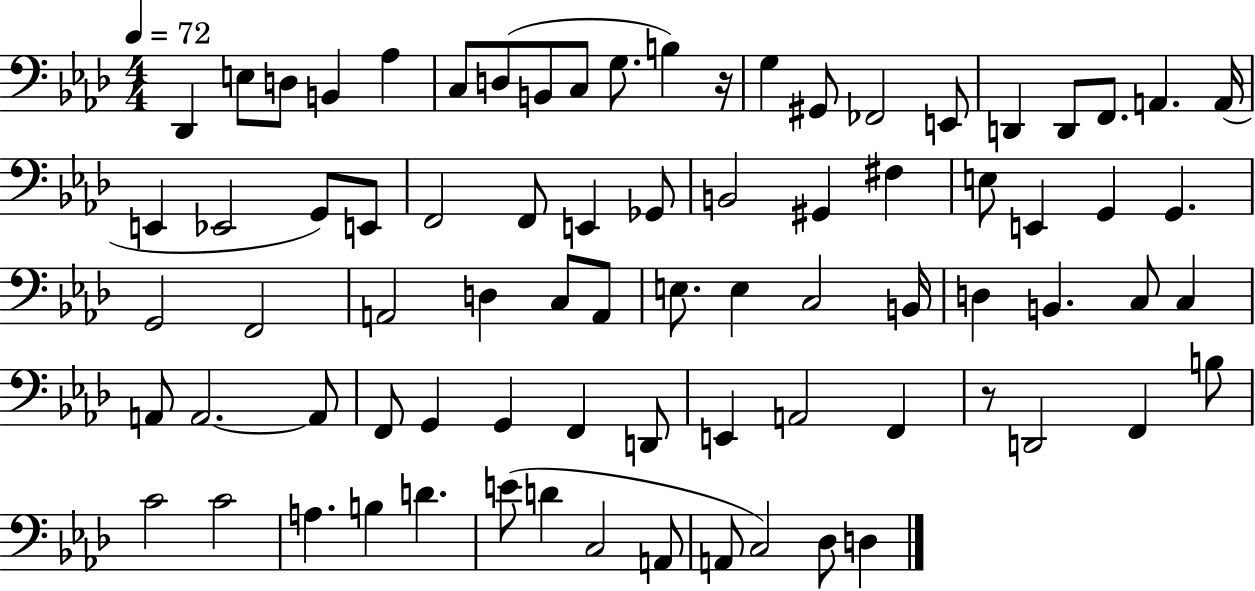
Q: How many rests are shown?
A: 2